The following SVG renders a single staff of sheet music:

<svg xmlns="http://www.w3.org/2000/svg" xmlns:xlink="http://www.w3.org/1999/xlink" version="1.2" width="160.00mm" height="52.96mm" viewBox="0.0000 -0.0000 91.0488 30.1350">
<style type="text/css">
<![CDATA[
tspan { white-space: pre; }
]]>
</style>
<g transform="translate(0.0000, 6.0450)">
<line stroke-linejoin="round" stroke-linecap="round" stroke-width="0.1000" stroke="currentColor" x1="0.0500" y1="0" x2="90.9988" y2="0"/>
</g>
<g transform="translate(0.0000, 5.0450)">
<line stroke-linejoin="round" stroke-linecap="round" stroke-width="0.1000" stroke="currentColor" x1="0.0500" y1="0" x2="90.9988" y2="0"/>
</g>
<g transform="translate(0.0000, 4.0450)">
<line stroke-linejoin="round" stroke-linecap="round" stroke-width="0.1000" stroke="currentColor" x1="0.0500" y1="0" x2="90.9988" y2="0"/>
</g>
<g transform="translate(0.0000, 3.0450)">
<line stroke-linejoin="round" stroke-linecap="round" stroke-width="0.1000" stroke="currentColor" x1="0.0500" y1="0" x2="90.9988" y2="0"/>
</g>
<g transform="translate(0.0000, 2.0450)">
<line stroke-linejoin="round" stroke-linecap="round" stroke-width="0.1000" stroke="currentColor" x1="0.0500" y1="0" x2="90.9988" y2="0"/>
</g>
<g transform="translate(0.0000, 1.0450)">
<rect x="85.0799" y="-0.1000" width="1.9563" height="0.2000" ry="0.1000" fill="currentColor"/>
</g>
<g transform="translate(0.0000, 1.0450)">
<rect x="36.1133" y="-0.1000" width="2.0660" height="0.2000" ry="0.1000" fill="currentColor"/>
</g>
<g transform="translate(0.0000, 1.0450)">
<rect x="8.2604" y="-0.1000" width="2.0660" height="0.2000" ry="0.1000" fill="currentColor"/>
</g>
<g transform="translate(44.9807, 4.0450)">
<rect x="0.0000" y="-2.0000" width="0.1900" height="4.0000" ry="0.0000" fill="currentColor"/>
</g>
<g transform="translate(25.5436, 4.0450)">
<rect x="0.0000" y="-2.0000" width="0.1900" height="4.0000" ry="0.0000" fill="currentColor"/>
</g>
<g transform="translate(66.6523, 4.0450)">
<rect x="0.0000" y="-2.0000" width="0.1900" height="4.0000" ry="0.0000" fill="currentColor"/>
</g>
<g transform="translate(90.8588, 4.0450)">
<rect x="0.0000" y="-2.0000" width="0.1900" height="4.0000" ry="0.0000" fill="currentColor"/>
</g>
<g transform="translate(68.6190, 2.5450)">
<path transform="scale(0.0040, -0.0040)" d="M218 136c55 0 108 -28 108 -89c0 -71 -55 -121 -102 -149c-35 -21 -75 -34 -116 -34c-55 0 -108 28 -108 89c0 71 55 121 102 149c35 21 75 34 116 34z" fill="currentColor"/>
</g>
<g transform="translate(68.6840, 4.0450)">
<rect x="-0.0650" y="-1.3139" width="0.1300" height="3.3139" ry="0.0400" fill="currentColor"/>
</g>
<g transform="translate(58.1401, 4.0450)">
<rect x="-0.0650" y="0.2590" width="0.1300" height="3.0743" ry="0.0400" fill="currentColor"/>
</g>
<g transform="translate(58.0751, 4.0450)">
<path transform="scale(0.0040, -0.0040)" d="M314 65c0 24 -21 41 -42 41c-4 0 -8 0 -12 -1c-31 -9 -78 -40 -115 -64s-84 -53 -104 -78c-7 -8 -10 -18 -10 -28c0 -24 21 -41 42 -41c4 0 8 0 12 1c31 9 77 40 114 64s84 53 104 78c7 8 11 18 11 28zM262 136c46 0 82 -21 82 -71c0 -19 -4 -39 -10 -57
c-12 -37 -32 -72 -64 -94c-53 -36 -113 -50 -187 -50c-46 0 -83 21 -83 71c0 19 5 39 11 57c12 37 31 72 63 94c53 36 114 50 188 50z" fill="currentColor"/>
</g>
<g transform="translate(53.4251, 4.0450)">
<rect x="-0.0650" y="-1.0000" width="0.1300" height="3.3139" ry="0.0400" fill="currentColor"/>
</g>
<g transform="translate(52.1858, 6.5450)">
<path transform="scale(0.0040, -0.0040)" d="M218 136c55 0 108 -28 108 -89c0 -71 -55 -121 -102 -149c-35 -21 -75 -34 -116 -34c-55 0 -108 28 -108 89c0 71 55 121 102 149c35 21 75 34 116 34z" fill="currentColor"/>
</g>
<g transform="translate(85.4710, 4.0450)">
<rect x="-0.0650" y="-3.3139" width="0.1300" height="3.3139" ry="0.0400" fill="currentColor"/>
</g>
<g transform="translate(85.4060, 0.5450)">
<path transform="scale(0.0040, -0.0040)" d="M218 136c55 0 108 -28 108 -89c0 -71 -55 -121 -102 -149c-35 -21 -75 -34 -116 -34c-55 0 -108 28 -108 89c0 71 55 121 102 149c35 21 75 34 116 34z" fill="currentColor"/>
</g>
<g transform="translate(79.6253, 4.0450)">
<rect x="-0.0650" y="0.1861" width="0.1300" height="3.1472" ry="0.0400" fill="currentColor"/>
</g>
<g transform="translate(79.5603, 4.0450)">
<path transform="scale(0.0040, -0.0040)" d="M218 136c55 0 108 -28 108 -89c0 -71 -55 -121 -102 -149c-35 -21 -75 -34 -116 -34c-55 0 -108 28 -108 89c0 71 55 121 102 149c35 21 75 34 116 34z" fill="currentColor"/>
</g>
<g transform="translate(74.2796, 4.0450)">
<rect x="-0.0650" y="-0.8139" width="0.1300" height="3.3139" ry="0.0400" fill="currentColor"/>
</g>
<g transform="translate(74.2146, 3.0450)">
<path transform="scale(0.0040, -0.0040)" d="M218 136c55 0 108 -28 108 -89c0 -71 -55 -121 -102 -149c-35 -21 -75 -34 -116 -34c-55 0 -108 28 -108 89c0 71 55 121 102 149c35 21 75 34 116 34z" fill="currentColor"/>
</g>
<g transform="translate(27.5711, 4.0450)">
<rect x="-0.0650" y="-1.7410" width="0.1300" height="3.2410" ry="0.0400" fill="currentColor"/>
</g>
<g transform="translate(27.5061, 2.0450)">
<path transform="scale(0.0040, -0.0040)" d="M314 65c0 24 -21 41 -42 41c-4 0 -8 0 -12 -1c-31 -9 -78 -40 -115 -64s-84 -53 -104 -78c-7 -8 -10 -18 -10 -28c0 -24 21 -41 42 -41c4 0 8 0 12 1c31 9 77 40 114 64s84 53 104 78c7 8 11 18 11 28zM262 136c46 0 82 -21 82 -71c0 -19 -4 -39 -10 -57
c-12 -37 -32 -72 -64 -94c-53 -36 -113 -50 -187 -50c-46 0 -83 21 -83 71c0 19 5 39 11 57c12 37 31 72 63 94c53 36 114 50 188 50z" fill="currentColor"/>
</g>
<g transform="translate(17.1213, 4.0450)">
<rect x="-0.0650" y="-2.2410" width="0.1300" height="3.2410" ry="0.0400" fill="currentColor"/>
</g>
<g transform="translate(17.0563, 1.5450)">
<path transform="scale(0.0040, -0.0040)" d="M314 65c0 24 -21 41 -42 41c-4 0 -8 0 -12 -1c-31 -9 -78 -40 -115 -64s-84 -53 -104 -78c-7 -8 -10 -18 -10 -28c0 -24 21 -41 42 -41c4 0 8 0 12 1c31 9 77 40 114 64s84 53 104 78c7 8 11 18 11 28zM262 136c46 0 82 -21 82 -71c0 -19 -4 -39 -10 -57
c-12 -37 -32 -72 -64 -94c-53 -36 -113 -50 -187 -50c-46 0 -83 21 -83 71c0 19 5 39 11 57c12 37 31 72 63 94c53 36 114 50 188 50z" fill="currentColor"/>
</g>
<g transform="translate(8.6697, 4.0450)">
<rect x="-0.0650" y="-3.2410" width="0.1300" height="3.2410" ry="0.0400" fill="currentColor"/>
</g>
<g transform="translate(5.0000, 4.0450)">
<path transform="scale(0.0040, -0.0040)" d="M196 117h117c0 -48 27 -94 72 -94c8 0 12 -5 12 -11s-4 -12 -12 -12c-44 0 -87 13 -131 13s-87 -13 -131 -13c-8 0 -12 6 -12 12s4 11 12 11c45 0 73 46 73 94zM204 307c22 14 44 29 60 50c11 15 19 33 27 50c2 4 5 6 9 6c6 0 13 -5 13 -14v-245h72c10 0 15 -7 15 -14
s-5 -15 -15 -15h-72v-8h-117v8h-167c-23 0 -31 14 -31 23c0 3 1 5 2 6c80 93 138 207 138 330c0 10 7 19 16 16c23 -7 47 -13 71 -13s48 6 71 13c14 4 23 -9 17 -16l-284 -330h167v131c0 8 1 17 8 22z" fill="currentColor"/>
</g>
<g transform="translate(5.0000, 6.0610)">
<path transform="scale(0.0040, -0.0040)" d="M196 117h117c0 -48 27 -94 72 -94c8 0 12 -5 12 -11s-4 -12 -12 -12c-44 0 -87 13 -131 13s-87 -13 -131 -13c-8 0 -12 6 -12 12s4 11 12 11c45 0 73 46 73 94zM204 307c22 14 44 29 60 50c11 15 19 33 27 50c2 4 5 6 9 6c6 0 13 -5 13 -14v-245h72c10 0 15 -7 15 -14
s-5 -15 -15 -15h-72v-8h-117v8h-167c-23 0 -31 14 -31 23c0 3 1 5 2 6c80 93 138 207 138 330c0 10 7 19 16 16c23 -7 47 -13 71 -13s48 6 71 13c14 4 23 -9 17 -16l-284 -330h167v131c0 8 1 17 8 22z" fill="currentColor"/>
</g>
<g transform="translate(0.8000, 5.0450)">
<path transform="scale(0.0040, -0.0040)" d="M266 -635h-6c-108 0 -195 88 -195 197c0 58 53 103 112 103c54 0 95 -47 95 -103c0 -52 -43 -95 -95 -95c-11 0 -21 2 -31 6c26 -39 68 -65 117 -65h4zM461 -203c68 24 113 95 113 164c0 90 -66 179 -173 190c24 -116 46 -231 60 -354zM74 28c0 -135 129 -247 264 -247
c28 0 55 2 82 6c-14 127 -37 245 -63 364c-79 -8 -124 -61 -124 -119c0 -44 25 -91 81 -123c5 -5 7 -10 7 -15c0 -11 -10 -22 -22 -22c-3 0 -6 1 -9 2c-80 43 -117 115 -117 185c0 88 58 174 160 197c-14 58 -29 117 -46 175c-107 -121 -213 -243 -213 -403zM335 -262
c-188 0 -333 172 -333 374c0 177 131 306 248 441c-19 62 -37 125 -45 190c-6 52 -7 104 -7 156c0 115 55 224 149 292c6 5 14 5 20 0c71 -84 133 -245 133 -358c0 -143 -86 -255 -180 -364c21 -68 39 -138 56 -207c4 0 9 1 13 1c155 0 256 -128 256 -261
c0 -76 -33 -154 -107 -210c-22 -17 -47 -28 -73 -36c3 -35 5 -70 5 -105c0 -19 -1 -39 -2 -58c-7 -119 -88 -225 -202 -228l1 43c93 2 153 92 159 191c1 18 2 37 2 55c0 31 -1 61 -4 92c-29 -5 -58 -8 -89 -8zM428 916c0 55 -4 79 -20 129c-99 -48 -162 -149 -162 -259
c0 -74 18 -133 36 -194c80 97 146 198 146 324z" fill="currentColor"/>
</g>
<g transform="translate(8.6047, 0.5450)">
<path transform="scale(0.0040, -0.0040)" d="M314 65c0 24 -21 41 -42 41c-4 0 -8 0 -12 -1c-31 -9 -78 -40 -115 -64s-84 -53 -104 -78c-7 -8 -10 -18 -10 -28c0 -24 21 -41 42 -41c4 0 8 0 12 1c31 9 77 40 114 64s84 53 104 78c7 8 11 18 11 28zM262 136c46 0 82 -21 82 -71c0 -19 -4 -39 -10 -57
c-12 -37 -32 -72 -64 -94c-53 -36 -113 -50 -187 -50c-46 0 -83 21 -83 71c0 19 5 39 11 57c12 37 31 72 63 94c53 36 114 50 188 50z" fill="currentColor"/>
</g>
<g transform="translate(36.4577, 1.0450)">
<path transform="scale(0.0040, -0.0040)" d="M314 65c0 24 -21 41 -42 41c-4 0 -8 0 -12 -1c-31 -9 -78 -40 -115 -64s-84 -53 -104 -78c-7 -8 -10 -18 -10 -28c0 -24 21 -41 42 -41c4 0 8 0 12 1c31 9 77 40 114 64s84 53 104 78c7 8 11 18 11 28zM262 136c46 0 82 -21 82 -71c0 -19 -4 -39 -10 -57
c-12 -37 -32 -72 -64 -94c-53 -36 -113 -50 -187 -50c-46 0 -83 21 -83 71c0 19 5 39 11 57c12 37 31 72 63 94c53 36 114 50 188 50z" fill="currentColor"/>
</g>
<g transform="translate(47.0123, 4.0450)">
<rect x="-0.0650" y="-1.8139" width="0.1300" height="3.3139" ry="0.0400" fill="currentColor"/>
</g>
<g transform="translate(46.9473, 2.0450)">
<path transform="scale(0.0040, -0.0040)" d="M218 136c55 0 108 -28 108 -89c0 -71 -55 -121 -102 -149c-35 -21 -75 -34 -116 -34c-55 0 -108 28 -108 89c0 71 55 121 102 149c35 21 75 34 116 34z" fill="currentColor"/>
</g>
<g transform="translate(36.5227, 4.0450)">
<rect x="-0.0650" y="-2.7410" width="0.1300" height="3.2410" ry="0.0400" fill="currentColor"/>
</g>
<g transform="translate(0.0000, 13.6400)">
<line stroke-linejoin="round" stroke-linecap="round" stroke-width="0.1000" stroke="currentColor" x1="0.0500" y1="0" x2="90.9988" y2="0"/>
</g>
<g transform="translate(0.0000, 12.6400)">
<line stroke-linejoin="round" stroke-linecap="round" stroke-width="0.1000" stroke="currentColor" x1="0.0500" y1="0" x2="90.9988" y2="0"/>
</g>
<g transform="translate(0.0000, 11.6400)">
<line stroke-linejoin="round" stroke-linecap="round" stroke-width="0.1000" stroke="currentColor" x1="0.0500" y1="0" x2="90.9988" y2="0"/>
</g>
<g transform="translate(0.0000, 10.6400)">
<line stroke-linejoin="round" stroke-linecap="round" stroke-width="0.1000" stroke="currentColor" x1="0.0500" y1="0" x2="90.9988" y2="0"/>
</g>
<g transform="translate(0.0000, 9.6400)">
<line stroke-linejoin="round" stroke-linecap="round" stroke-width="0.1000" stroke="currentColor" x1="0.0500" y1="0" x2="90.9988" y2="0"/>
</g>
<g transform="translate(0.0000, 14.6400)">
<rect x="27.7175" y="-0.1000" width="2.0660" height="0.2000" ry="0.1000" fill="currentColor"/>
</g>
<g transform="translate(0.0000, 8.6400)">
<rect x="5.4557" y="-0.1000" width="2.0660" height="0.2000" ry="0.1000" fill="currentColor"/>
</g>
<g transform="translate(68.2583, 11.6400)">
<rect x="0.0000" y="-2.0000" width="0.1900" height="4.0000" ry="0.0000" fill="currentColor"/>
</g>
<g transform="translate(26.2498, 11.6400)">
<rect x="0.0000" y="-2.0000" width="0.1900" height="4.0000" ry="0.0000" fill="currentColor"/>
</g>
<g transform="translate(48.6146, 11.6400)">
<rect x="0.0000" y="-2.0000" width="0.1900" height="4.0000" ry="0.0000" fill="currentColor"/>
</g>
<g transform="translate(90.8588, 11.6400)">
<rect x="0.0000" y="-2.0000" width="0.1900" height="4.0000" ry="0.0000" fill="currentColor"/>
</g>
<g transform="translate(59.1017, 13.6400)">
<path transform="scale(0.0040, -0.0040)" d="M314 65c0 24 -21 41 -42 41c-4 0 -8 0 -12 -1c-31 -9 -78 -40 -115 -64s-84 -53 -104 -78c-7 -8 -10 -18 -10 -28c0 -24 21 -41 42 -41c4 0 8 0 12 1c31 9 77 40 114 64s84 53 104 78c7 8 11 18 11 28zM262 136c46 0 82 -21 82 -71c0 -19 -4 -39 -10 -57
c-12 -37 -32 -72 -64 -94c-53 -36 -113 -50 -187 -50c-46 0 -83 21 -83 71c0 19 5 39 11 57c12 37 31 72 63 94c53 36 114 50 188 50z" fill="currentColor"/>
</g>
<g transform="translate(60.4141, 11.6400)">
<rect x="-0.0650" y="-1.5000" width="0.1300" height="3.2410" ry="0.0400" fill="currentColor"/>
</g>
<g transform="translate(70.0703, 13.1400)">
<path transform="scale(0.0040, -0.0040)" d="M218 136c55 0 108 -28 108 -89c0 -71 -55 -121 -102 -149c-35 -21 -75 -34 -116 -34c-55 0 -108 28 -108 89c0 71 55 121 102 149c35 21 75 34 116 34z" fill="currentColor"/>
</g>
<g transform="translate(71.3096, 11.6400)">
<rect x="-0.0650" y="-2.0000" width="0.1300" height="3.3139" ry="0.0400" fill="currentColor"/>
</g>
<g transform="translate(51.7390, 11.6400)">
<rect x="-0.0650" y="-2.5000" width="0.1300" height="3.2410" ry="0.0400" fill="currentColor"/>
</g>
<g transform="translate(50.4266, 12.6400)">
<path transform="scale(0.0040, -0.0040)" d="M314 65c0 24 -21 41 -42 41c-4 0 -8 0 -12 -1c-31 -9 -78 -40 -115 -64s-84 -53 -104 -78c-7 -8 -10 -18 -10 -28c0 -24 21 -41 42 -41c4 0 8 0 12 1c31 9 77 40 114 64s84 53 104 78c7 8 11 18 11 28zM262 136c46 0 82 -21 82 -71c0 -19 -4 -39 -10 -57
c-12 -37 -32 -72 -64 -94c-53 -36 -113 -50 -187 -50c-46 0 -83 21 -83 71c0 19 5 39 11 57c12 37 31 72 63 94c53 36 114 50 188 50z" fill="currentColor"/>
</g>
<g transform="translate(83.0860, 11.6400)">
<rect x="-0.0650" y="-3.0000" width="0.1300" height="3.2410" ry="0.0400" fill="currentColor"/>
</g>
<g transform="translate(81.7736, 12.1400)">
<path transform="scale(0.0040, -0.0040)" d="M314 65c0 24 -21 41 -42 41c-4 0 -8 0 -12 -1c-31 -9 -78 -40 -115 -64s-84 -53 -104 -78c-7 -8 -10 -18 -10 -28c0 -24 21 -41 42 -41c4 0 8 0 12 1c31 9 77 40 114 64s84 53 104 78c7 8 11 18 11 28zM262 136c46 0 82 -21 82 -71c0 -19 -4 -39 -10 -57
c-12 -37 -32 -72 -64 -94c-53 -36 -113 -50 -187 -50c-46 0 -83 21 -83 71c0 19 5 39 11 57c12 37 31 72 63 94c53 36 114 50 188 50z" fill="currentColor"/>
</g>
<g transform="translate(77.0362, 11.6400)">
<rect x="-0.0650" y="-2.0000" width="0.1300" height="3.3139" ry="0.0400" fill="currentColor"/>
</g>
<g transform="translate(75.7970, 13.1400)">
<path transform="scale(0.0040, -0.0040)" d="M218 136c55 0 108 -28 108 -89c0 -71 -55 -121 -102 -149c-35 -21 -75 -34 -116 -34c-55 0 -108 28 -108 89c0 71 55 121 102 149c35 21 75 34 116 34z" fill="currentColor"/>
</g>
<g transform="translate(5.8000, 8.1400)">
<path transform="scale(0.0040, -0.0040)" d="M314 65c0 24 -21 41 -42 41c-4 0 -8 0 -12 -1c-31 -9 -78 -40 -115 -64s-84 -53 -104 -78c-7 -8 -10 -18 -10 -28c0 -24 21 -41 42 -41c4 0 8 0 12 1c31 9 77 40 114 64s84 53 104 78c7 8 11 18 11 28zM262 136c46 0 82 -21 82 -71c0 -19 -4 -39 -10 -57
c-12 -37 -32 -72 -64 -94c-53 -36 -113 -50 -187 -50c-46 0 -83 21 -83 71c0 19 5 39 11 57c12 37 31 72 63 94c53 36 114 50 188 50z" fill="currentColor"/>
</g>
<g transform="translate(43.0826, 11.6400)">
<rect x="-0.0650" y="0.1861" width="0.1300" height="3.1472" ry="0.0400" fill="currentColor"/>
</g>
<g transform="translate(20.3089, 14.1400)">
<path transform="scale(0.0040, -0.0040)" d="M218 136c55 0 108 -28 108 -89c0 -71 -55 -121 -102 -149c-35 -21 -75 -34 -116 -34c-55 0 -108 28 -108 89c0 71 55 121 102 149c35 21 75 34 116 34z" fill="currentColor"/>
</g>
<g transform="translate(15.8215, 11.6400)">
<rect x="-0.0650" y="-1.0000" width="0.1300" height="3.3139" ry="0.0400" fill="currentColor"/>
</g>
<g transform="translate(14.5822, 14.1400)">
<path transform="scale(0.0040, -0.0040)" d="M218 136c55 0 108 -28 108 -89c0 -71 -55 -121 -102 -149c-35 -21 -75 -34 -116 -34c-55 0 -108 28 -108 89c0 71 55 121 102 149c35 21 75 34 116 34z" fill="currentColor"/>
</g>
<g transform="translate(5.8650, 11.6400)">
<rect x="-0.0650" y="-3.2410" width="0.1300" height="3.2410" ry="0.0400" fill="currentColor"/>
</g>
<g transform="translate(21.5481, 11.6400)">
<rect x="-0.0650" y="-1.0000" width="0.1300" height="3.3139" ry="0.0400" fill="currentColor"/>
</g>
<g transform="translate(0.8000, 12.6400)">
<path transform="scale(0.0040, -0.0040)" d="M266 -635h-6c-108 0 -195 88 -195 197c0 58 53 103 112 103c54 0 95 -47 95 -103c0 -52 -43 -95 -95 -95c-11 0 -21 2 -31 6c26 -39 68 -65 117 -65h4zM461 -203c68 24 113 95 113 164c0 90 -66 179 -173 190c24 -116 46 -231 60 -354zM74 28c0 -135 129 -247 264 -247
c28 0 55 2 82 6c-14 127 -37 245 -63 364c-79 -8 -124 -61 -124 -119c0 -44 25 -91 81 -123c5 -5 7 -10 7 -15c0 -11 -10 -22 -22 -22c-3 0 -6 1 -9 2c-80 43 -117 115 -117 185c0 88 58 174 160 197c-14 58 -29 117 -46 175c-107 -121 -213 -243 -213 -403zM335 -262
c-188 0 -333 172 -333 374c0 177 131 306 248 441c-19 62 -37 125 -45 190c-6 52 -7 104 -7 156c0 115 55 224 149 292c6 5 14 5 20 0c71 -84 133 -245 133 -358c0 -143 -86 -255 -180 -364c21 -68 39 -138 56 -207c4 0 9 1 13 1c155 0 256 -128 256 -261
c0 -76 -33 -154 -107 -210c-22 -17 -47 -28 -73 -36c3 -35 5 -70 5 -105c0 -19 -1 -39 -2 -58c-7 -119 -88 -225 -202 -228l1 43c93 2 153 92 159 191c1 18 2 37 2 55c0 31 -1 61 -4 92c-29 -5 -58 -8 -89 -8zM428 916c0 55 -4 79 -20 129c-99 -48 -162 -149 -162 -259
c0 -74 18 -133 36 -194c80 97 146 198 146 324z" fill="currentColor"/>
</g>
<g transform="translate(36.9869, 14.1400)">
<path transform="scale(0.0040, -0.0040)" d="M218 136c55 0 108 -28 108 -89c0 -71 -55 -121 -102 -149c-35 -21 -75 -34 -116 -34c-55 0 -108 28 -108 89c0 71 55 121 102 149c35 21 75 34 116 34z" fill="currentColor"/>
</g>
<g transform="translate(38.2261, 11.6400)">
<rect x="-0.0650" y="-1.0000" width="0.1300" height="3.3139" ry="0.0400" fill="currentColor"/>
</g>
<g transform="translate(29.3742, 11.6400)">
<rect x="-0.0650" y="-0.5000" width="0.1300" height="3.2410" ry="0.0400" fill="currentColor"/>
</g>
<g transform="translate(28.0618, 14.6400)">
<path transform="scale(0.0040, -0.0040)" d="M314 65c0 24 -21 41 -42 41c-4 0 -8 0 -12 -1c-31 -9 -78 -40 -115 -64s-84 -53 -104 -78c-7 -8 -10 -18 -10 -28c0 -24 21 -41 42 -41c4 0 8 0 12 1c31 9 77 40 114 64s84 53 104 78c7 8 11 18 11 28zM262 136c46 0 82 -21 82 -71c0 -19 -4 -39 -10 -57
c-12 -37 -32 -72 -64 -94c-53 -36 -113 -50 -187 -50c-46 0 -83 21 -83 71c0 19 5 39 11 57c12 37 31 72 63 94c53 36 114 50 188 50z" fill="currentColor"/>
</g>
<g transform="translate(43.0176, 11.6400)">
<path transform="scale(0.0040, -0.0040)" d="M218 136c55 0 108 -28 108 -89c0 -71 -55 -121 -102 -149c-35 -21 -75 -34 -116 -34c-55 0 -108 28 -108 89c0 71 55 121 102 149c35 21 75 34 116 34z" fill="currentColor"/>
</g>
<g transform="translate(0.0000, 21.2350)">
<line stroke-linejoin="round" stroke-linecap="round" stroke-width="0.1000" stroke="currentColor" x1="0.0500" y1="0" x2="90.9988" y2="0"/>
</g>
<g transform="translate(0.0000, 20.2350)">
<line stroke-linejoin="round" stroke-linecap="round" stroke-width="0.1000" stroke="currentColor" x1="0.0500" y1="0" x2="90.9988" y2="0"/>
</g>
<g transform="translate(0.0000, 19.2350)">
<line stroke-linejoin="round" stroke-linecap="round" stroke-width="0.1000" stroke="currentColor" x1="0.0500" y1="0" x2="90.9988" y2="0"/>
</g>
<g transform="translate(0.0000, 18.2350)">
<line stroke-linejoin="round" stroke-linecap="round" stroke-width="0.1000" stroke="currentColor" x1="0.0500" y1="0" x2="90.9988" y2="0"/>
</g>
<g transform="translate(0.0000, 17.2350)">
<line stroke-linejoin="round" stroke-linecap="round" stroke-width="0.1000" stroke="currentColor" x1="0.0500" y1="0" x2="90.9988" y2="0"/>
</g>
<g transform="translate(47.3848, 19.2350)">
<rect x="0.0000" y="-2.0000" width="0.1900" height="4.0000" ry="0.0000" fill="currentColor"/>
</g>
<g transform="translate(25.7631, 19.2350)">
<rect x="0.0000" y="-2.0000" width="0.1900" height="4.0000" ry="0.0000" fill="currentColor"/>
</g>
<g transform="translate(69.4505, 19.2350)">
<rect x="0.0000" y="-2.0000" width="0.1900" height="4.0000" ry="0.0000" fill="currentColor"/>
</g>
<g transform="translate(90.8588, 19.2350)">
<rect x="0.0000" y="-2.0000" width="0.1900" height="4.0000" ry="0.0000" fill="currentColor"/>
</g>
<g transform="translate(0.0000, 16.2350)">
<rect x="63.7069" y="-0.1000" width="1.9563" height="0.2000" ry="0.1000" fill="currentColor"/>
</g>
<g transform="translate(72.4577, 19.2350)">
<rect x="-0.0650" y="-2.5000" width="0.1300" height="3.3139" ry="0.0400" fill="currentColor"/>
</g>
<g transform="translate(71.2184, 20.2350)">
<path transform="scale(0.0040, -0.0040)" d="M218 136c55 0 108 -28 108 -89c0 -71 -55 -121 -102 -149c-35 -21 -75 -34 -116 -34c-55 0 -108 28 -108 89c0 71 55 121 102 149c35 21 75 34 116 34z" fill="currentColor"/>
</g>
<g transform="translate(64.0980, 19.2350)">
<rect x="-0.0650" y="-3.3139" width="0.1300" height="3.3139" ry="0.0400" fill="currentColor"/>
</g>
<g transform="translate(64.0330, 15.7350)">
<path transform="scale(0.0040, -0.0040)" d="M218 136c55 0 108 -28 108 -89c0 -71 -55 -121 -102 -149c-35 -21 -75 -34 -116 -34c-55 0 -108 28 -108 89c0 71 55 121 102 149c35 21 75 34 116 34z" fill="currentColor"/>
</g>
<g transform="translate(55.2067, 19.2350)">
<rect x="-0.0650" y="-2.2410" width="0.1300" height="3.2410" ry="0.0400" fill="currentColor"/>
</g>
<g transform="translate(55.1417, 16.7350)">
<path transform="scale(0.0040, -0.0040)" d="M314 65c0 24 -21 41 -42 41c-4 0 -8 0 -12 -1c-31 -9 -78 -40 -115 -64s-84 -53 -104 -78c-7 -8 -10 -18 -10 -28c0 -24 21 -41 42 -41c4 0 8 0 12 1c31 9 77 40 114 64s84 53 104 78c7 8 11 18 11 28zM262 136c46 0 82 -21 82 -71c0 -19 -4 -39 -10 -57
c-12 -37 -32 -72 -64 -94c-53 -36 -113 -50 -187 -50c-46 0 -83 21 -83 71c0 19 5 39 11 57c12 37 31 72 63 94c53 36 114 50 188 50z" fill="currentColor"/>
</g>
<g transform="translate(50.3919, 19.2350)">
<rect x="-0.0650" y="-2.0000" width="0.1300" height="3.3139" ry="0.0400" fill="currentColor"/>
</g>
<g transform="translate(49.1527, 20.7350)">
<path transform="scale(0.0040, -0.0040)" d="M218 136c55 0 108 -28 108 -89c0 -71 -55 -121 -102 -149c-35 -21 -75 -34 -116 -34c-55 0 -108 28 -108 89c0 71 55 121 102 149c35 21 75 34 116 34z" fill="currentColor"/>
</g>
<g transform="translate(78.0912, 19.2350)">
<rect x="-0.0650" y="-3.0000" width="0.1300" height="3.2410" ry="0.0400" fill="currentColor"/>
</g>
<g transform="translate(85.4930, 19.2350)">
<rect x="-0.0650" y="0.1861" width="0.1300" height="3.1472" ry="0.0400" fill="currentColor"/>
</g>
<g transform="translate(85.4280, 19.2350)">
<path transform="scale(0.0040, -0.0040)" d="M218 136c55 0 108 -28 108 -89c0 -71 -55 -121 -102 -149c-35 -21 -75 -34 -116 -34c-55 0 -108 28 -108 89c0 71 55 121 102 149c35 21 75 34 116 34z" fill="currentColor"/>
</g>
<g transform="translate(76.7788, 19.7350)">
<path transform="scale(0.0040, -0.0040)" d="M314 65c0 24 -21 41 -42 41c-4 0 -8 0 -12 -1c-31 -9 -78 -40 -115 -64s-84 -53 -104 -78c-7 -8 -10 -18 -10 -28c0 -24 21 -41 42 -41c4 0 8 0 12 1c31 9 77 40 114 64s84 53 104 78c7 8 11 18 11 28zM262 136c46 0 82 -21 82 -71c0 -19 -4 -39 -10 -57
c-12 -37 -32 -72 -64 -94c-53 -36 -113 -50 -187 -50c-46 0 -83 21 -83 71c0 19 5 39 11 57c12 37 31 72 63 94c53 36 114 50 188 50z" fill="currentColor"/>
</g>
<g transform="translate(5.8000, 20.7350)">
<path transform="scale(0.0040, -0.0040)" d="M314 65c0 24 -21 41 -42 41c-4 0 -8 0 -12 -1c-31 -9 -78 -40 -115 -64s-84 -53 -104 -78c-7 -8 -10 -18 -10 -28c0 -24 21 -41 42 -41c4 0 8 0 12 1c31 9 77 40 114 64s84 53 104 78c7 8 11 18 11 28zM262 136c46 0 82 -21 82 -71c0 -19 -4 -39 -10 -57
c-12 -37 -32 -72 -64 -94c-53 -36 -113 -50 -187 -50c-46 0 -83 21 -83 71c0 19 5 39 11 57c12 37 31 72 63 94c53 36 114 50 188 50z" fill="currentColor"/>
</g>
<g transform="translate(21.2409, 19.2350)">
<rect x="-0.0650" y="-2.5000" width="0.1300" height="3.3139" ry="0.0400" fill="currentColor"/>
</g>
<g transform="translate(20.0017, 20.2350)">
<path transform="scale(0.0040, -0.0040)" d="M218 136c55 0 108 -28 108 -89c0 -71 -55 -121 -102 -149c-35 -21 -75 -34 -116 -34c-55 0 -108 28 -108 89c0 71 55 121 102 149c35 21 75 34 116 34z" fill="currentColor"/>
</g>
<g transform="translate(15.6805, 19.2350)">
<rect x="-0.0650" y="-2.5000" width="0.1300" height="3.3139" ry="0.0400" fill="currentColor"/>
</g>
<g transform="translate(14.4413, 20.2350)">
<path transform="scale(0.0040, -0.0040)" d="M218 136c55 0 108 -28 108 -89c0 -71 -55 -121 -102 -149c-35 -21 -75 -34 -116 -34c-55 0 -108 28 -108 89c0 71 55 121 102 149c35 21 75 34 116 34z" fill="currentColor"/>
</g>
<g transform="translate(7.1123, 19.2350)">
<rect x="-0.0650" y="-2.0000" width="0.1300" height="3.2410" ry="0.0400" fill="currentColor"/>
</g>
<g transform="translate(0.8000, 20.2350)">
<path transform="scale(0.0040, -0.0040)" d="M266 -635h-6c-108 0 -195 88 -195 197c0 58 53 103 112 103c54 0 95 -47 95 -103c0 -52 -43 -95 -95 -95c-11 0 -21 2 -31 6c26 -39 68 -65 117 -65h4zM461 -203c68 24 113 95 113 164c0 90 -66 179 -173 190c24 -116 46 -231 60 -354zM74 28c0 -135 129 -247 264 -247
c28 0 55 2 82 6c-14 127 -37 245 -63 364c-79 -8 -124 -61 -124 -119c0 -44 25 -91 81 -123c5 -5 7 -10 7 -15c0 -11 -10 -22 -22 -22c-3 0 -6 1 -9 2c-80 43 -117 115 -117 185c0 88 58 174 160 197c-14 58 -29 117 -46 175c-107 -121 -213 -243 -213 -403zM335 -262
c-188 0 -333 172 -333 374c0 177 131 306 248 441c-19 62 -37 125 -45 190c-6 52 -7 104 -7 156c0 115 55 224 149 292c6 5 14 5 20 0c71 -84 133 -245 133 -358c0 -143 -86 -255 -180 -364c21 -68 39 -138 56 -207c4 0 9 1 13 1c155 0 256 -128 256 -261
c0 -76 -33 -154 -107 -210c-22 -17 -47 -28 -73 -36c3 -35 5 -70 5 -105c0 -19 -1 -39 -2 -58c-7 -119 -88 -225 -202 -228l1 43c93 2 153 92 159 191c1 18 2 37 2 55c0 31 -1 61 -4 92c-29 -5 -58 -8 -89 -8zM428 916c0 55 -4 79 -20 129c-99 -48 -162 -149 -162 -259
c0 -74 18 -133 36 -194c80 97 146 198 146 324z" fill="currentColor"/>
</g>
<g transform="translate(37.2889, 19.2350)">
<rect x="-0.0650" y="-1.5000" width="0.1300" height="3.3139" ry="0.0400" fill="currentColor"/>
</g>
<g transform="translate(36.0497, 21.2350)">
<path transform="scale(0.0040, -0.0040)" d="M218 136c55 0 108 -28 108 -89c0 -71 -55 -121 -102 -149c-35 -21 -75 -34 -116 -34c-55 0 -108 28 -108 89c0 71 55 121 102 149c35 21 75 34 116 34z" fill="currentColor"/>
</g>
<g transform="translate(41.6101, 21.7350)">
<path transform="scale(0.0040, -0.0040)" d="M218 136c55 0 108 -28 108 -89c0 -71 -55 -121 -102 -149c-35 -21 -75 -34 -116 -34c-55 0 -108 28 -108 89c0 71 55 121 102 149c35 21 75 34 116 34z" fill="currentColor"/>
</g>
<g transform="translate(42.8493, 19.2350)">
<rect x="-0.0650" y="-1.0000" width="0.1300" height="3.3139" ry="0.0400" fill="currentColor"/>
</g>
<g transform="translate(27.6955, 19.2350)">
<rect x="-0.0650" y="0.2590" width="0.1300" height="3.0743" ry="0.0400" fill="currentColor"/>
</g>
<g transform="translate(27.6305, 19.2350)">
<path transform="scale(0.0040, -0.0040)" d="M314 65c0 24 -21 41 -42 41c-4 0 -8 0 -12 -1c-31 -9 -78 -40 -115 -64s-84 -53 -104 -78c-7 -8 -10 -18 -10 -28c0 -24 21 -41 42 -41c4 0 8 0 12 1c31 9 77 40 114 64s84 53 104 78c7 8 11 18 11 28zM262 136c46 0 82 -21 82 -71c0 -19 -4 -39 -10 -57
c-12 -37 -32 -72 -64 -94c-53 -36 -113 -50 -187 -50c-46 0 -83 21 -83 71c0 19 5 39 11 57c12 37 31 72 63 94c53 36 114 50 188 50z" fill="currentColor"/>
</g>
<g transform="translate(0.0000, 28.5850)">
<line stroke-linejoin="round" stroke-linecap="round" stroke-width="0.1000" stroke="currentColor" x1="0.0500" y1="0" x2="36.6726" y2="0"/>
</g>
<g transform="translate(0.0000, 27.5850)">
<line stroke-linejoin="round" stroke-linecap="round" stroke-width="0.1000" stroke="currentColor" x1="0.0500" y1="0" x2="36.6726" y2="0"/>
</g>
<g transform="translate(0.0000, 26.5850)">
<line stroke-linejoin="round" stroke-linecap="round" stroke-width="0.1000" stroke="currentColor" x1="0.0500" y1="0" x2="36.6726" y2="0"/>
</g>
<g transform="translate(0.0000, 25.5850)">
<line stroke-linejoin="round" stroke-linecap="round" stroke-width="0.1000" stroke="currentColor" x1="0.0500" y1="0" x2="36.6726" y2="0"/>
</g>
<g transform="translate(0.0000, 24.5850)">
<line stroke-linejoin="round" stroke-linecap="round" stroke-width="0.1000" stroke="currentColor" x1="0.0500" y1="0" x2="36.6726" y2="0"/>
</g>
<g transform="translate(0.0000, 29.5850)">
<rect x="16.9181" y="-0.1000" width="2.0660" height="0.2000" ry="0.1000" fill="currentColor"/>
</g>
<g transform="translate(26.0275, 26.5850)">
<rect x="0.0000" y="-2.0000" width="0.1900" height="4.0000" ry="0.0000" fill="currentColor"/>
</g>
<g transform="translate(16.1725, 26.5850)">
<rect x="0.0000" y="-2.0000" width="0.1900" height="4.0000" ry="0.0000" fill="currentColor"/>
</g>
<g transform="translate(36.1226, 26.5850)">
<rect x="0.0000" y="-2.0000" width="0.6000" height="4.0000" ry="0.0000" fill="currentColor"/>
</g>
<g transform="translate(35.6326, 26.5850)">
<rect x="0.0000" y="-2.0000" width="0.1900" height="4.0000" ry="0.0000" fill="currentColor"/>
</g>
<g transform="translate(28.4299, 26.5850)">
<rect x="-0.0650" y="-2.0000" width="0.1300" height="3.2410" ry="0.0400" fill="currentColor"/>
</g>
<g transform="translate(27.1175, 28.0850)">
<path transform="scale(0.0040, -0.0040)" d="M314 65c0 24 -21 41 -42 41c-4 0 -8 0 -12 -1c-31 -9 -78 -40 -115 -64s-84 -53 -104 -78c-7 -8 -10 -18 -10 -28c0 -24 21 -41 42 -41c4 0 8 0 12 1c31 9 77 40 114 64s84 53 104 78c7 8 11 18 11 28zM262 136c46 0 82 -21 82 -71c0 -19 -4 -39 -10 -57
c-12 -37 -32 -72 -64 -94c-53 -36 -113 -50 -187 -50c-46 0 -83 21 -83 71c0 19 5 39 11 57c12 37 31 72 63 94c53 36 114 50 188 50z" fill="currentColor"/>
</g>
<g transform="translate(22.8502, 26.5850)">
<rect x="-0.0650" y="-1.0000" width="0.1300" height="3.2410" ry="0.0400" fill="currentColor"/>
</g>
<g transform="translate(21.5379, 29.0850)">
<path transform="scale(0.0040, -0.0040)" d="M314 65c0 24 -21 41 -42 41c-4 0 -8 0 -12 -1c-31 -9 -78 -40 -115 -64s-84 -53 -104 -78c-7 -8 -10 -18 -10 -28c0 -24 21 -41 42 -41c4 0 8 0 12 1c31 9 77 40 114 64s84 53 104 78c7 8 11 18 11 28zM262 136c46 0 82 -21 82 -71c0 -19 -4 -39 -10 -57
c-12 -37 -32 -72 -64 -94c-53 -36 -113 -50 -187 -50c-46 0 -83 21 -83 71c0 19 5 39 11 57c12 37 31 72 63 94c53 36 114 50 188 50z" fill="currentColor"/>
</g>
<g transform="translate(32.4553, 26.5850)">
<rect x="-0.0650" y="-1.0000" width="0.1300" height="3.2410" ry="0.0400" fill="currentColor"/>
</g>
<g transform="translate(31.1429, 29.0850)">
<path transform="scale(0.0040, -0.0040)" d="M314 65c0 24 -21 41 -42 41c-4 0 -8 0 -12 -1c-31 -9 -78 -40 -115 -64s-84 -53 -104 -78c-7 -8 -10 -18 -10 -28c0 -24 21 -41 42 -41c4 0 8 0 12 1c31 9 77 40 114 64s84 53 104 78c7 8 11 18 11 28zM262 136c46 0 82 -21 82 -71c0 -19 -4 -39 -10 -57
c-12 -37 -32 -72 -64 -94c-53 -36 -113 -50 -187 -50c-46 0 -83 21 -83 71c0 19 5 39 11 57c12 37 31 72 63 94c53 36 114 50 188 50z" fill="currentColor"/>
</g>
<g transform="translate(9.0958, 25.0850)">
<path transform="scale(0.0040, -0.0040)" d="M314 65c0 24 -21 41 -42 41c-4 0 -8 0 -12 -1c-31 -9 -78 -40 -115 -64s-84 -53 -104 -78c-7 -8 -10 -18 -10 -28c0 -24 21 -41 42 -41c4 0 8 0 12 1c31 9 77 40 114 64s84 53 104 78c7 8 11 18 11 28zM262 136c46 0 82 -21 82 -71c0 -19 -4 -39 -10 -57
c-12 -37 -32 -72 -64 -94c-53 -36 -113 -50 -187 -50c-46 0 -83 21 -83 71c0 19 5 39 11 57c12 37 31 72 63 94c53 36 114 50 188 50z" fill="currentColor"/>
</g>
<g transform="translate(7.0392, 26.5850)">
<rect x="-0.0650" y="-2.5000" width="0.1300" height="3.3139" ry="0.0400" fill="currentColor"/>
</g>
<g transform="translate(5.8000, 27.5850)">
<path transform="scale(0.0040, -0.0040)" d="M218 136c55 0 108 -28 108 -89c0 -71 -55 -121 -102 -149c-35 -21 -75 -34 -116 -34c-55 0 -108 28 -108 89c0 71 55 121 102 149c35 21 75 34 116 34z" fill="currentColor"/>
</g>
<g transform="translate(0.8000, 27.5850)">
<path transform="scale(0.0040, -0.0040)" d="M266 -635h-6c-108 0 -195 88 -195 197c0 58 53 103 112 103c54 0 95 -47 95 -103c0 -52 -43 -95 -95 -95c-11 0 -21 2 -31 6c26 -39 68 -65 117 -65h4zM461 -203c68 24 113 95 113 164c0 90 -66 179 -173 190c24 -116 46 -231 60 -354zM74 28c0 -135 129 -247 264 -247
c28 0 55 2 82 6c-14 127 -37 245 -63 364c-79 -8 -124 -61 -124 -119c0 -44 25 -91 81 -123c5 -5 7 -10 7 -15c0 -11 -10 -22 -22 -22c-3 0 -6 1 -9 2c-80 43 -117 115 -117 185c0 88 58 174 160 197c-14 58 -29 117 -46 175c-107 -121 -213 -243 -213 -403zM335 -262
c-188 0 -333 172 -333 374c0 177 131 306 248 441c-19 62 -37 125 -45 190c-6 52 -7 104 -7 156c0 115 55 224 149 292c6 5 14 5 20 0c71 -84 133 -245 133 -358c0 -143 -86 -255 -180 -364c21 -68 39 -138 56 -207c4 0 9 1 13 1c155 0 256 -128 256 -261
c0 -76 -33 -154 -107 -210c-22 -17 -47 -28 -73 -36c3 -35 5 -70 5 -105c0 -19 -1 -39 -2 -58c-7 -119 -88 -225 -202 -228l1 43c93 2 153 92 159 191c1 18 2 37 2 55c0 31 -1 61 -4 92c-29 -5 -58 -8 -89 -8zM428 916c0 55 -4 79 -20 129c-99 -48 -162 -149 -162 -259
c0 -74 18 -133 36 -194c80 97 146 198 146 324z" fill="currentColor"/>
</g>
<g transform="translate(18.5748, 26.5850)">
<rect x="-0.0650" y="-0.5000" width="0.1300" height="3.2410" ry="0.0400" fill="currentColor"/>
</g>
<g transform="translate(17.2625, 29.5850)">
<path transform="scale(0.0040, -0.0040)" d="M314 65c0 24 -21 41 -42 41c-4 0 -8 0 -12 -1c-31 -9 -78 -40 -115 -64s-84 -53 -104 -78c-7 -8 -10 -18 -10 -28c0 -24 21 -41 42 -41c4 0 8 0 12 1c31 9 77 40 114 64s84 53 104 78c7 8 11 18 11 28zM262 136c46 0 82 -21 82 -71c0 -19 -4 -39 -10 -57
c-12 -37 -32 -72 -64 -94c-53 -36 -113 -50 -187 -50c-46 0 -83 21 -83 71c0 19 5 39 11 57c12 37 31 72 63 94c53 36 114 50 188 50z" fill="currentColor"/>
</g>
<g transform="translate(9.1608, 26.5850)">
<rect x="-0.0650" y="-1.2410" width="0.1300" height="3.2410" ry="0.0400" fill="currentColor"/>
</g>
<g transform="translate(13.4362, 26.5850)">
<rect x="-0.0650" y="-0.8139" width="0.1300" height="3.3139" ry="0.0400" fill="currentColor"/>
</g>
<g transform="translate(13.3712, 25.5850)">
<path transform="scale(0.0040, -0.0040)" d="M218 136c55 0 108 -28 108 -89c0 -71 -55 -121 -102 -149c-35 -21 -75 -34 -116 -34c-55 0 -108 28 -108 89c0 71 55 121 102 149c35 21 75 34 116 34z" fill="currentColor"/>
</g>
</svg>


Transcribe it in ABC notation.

X:1
T:
M:4/4
L:1/8
K:C
b4 g4 | f4 a4 | f2 D2 B4 | e2 d2 B2 b2 |
b4 D2 D2 | C4 D2 B2 | G4 E4 | F2 F2 A4 |
F4 G2 G2 | B4 E2 D2 | F2 g4 b2 | G2 A4 B2 |
G2 e4 d2 | C4 D4 | F4 D4 |]